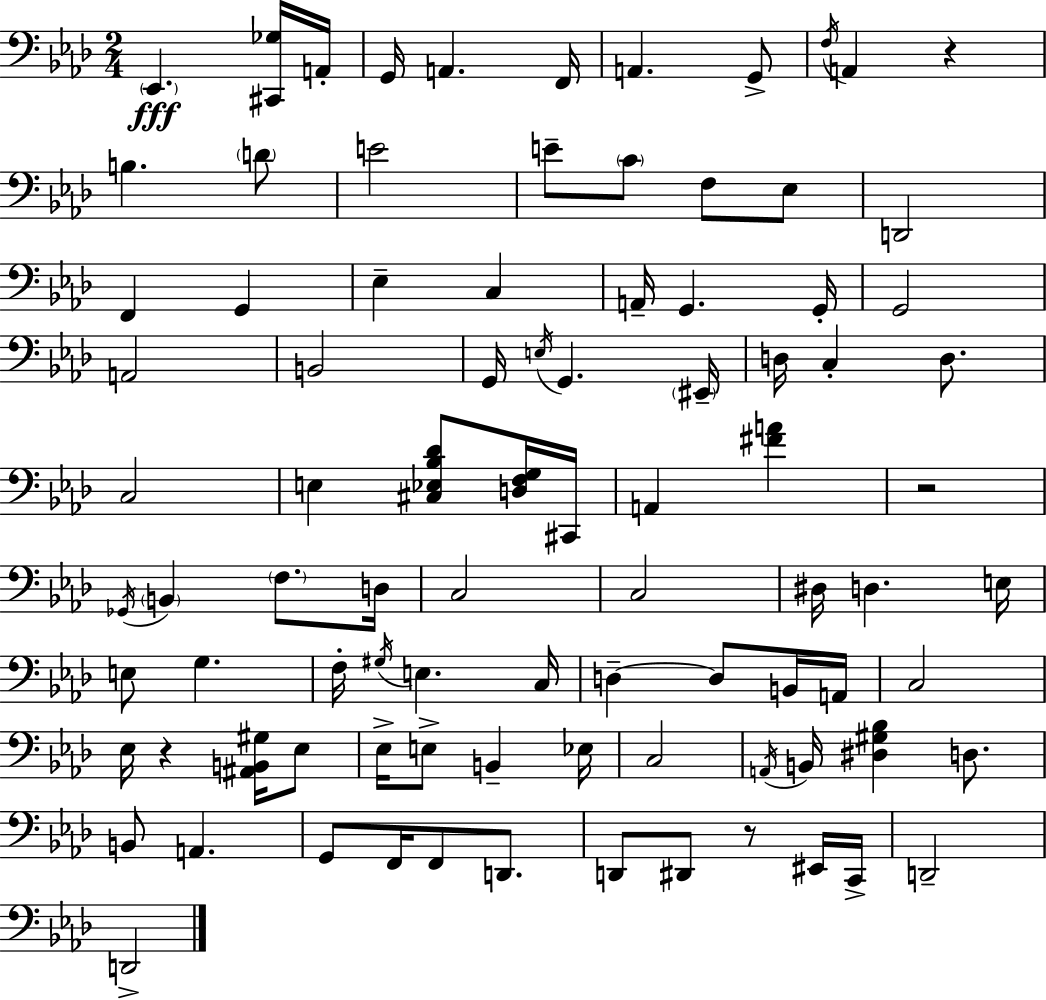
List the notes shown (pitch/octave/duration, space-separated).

Eb2/q. [C#2,Gb3]/s A2/s G2/s A2/q. F2/s A2/q. G2/e {F3/s} A2/q R/q B3/q. D4/e E4/h E4/e C4/e F3/e Eb3/e D2/h F2/q G2/q Eb3/q C3/q A2/s G2/q. G2/s G2/h A2/h B2/h G2/s {E3/s} G2/q. E#2/s D3/s C3/q D3/e. C3/h E3/q [C#3,Eb3,Bb3,Db4]/e [D3,F3,G3]/s C#2/s A2/q [F#4,A4]/q R/h {Gb2/s} B2/q F3/e. D3/s C3/h C3/h D#3/s D3/q. E3/s E3/e G3/q. F3/s {G#3/s} E3/q. C3/s D3/q D3/e B2/s A2/s C3/h Eb3/s R/q [A#2,B2,G#3]/s Eb3/e Eb3/s E3/e B2/q Eb3/s C3/h {A2/s} B2/s [D#3,G#3,Bb3]/q D3/e. B2/e A2/q. G2/e F2/s F2/e D2/e. D2/e D#2/e R/e E#2/s C2/s D2/h D2/h